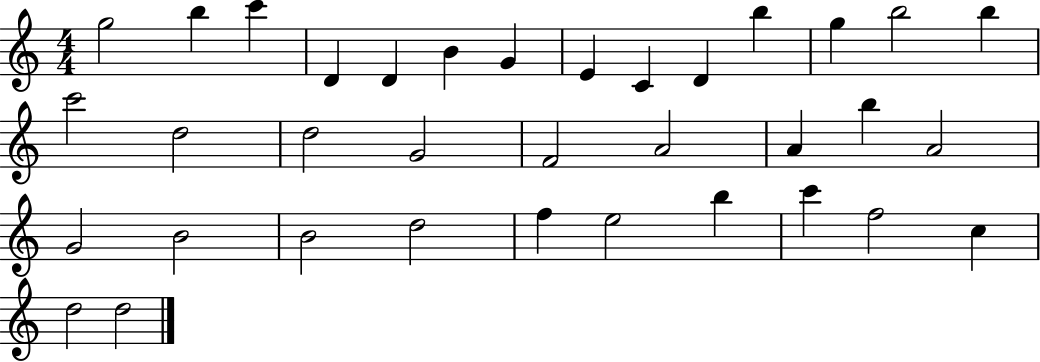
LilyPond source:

{
  \clef treble
  \numericTimeSignature
  \time 4/4
  \key c \major
  g''2 b''4 c'''4 | d'4 d'4 b'4 g'4 | e'4 c'4 d'4 b''4 | g''4 b''2 b''4 | \break c'''2 d''2 | d''2 g'2 | f'2 a'2 | a'4 b''4 a'2 | \break g'2 b'2 | b'2 d''2 | f''4 e''2 b''4 | c'''4 f''2 c''4 | \break d''2 d''2 | \bar "|."
}